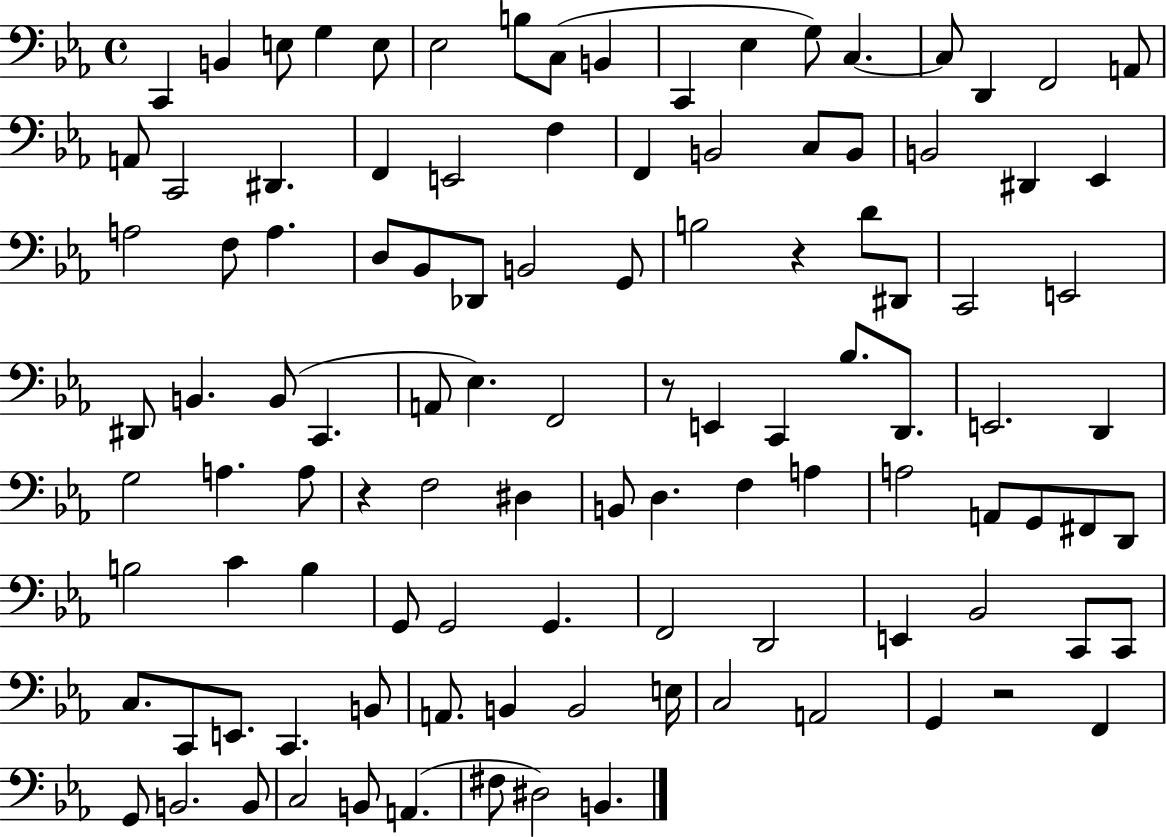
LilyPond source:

{
  \clef bass
  \time 4/4
  \defaultTimeSignature
  \key ees \major
  c,4 b,4 e8 g4 e8 | ees2 b8 c8( b,4 | c,4 ees4 g8) c4.~ | c8 d,4 f,2 a,8 | \break a,8 c,2 dis,4. | f,4 e,2 f4 | f,4 b,2 c8 b,8 | b,2 dis,4 ees,4 | \break a2 f8 a4. | d8 bes,8 des,8 b,2 g,8 | b2 r4 d'8 dis,8 | c,2 e,2 | \break dis,8 b,4. b,8( c,4. | a,8 ees4.) f,2 | r8 e,4 c,4 bes8. d,8. | e,2. d,4 | \break g2 a4. a8 | r4 f2 dis4 | b,8 d4. f4 a4 | a2 a,8 g,8 fis,8 d,8 | \break b2 c'4 b4 | g,8 g,2 g,4. | f,2 d,2 | e,4 bes,2 c,8 c,8 | \break c8. c,8 e,8. c,4. b,8 | a,8. b,4 b,2 e16 | c2 a,2 | g,4 r2 f,4 | \break g,8 b,2. b,8 | c2 b,8 a,4.( | fis8 dis2) b,4. | \bar "|."
}